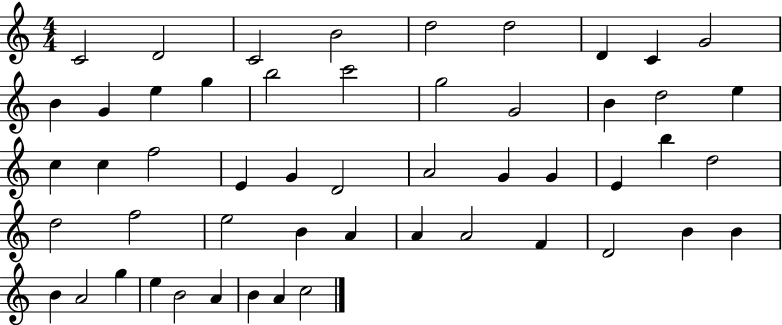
{
  \clef treble
  \numericTimeSignature
  \time 4/4
  \key c \major
  c'2 d'2 | c'2 b'2 | d''2 d''2 | d'4 c'4 g'2 | \break b'4 g'4 e''4 g''4 | b''2 c'''2 | g''2 g'2 | b'4 d''2 e''4 | \break c''4 c''4 f''2 | e'4 g'4 d'2 | a'2 g'4 g'4 | e'4 b''4 d''2 | \break d''2 f''2 | e''2 b'4 a'4 | a'4 a'2 f'4 | d'2 b'4 b'4 | \break b'4 a'2 g''4 | e''4 b'2 a'4 | b'4 a'4 c''2 | \bar "|."
}